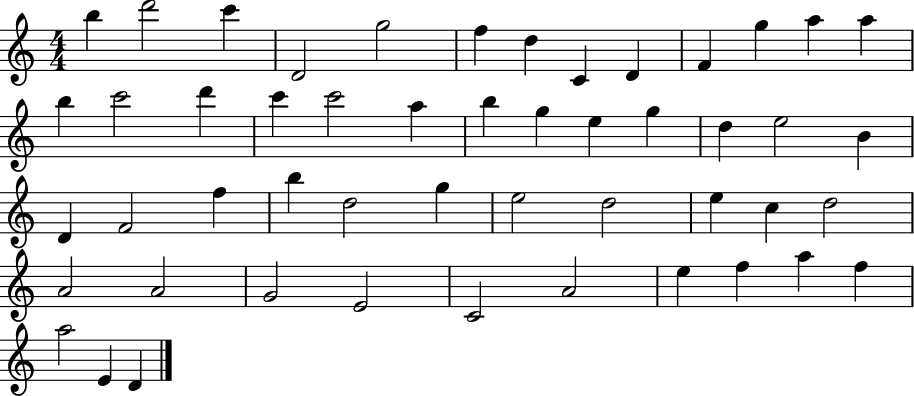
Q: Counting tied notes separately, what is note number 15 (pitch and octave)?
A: C6